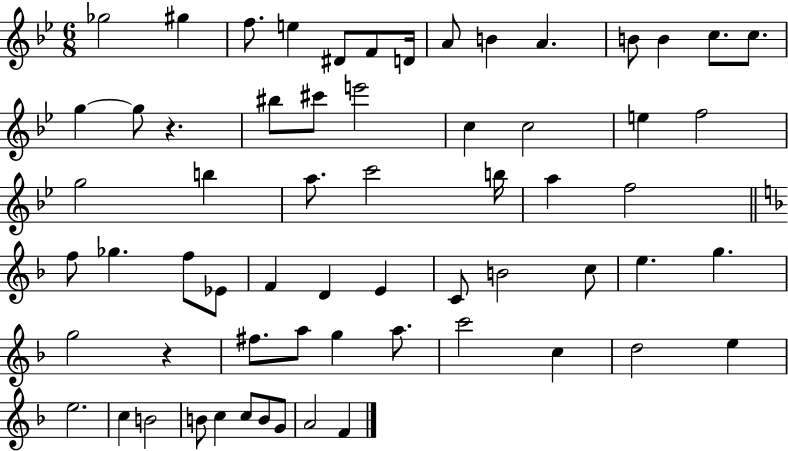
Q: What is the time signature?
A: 6/8